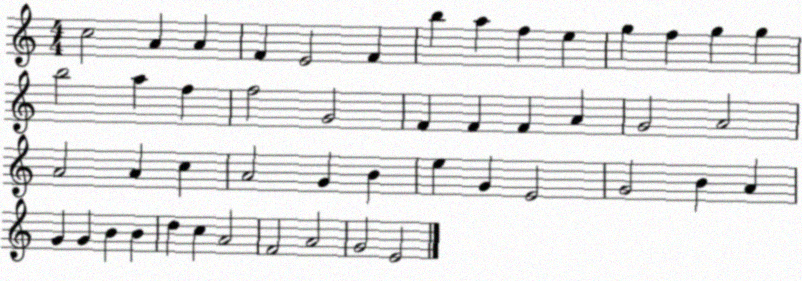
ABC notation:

X:1
T:
M:4/4
L:1/8
K:C
c4 A2 A2 | F2 E4 F2 | b2 a2 f2 e2 | g2 f2 g2 g2 |
b4 a2 f2 | f4 G4 | F2 F2 F2 A2 | G4 A4 |
A4 A2 c2 | A4 G2 B2 | e2 G2 E4 | G4 B2 A2 |
G2 G2 B2 B2 | d2 c2 A4 | F4 A4 | G4 E4 |]